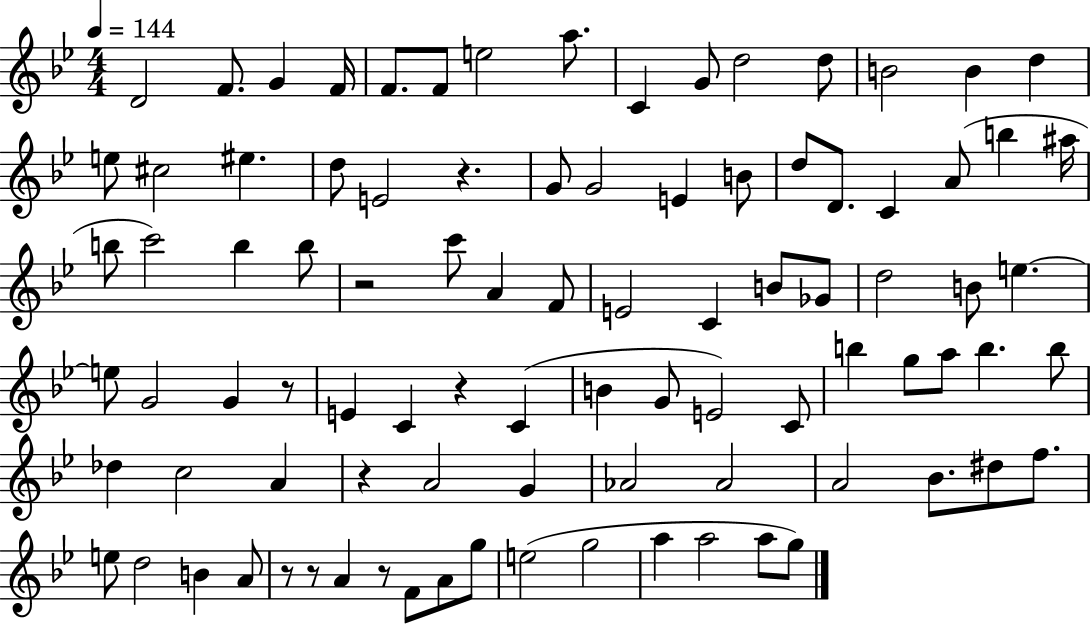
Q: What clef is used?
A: treble